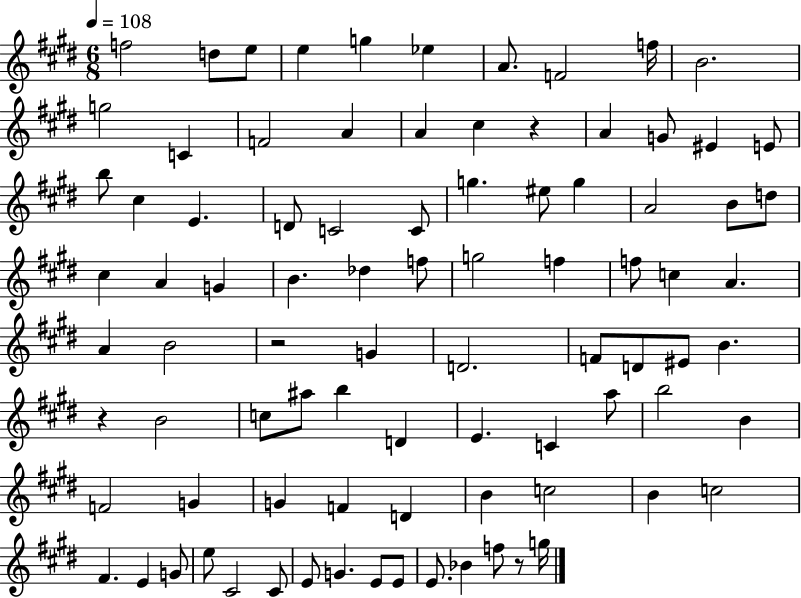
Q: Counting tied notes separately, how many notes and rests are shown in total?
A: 88